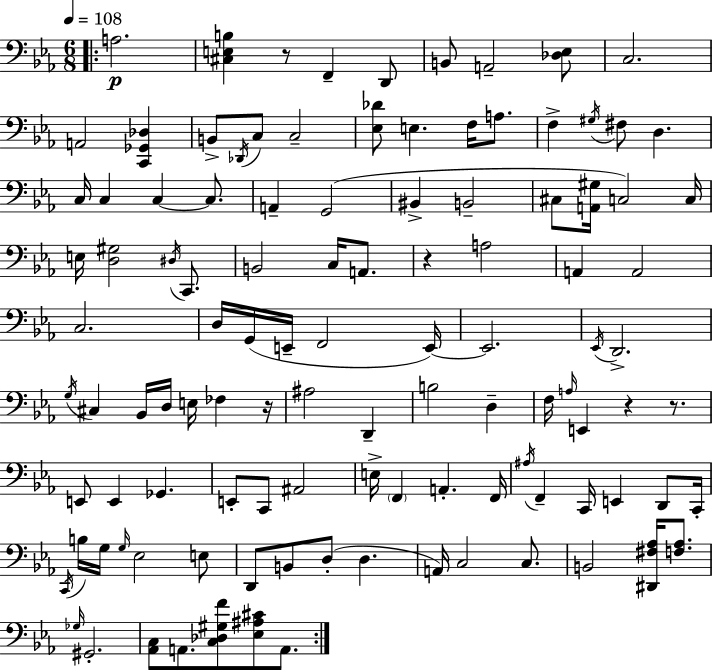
A3/h. [C#3,E3,B3]/q R/e F2/q D2/e B2/e A2/h [Db3,Eb3]/e C3/h. A2/h [C2,Gb2,Db3]/q B2/e {Db2/s} C3/e C3/h [Eb3,Db4]/e E3/q. F3/s A3/e. F3/q {G#3/s} F#3/e D3/q. C3/s C3/q C3/q C3/e. A2/q G2/h B#2/q B2/h C#3/e [A2,G#3]/s C3/h C3/s E3/s [D3,G#3]/h {D#3/s} C2/e. B2/h C3/s A2/e. R/q A3/h A2/q A2/h C3/h. D3/s G2/s E2/s F2/h E2/s E2/h. {Eb2/s} D2/h. {G3/s} C#3/q Bb2/s D3/s E3/s Fb3/q R/s A#3/h D2/q B3/h D3/q F3/s {A3/s} E2/q R/q R/e. E2/e E2/q Gb2/q. E2/e C2/e A#2/h E3/s F2/q A2/q. F2/s {A#3/s} F2/q C2/s E2/q D2/e C2/s {C2/s} B3/s G3/s {G3/s} Eb3/h E3/e D2/e B2/e D3/e D3/q. A2/s C3/h C3/e. B2/h [D#2,F#3,Ab3]/s [F3,Ab3]/e. {Gb3/s} G#2/h. [Ab2,C3]/e A2/e. [C3,Db3,G#3,F4]/e [Eb3,A#3,C#4]/e A2/e.